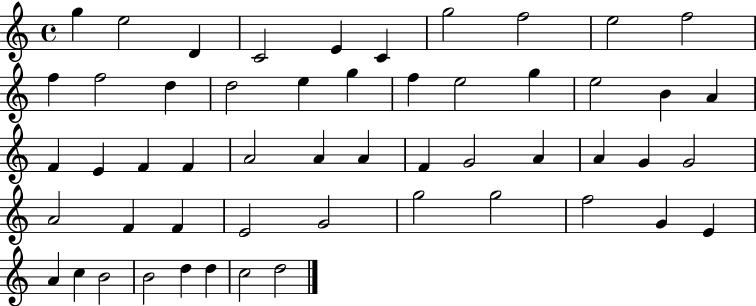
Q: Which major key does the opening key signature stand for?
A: C major